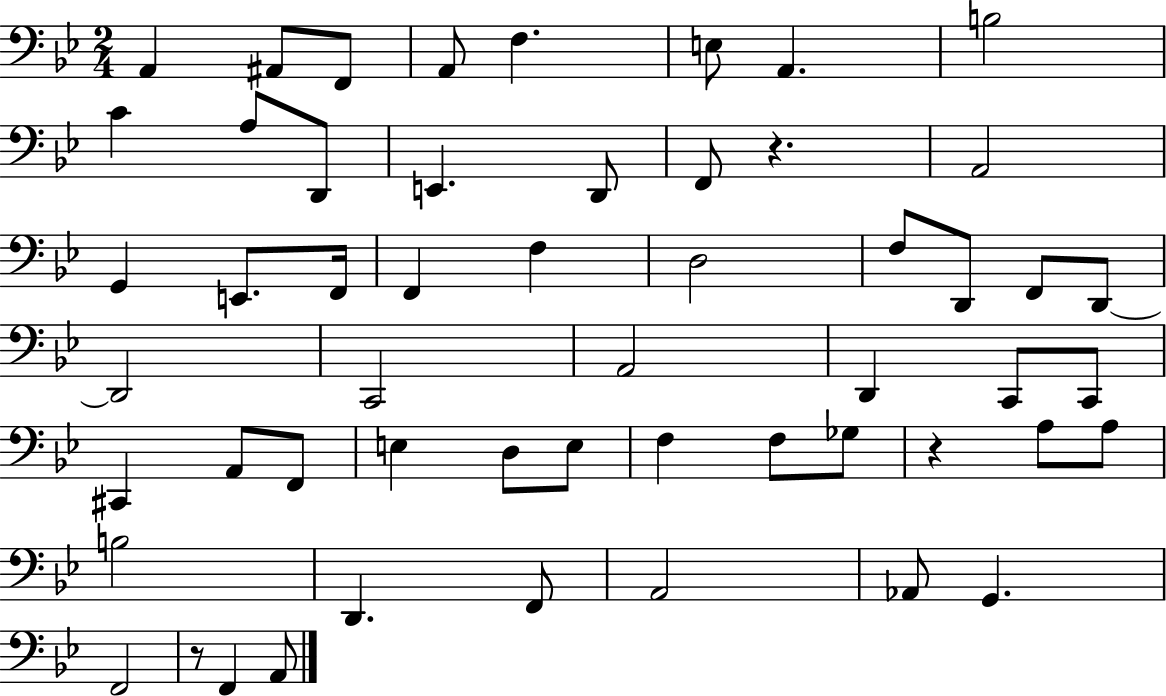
{
  \clef bass
  \numericTimeSignature
  \time 2/4
  \key bes \major
  a,4 ais,8 f,8 | a,8 f4. | e8 a,4. | b2 | \break c'4 a8 d,8 | e,4. d,8 | f,8 r4. | a,2 | \break g,4 e,8. f,16 | f,4 f4 | d2 | f8 d,8 f,8 d,8~ | \break d,2 | c,2 | a,2 | d,4 c,8 c,8 | \break cis,4 a,8 f,8 | e4 d8 e8 | f4 f8 ges8 | r4 a8 a8 | \break b2 | d,4. f,8 | a,2 | aes,8 g,4. | \break f,2 | r8 f,4 a,8 | \bar "|."
}